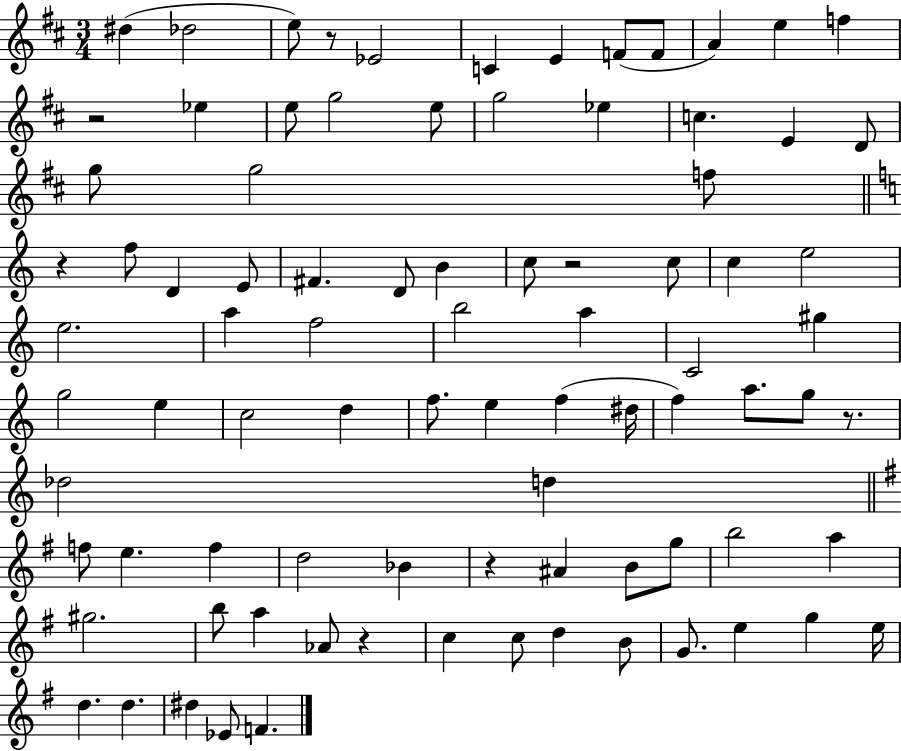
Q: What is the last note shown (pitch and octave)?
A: F4